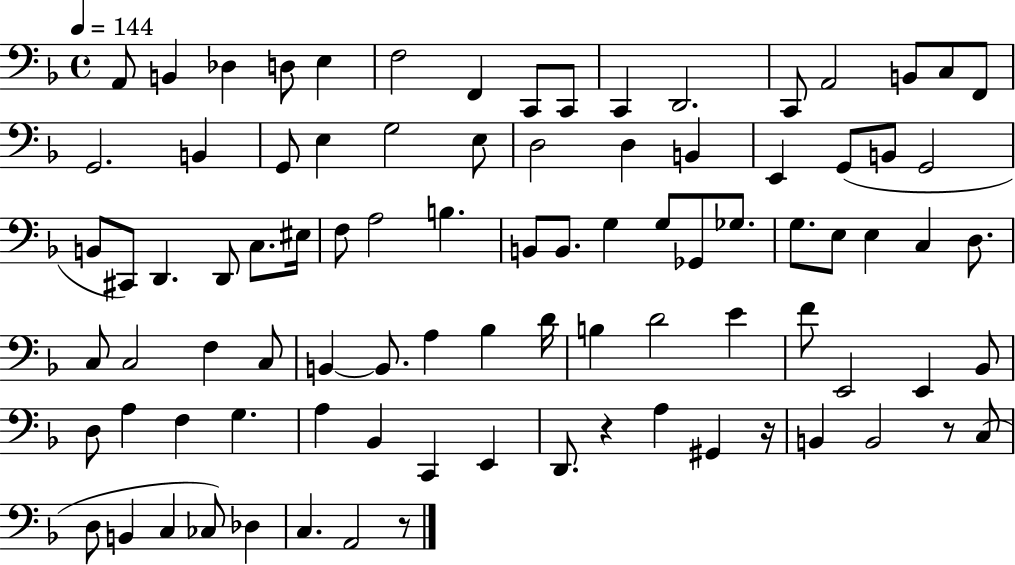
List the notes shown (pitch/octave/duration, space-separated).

A2/e B2/q Db3/q D3/e E3/q F3/h F2/q C2/e C2/e C2/q D2/h. C2/e A2/h B2/e C3/e F2/e G2/h. B2/q G2/e E3/q G3/h E3/e D3/h D3/q B2/q E2/q G2/e B2/e G2/h B2/e C#2/e D2/q. D2/e C3/e. E#3/s F3/e A3/h B3/q. B2/e B2/e. G3/q G3/e Gb2/e Gb3/e. G3/e. E3/e E3/q C3/q D3/e. C3/e C3/h F3/q C3/e B2/q B2/e. A3/q Bb3/q D4/s B3/q D4/h E4/q F4/e E2/h E2/q Bb2/e D3/e A3/q F3/q G3/q. A3/q Bb2/q C2/q E2/q D2/e. R/q A3/q G#2/q R/s B2/q B2/h R/e C3/e D3/e B2/q C3/q Cb3/e Db3/q C3/q. A2/h R/e